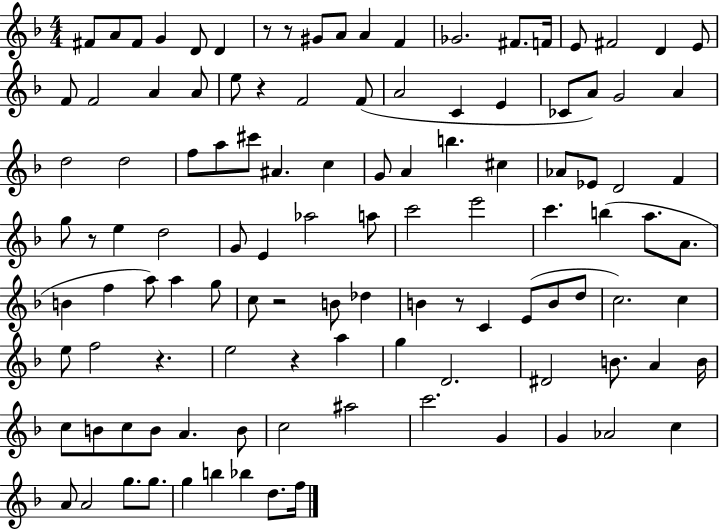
F#4/e A4/e F#4/e G4/q D4/e D4/q R/e R/e G#4/e A4/e A4/q F4/q Gb4/h. F#4/e. F4/s E4/e F#4/h D4/q E4/e F4/e F4/h A4/q A4/e E5/e R/q F4/h F4/e A4/h C4/q E4/q Cb4/e A4/e G4/h A4/q D5/h D5/h F5/e A5/e C#6/e A#4/q. C5/q G4/e A4/q B5/q. C#5/q Ab4/e Eb4/e D4/h F4/q G5/e R/e E5/q D5/h G4/e E4/q Ab5/h A5/e C6/h E6/h C6/q. B5/q A5/e. A4/e. B4/q F5/q A5/e A5/q G5/e C5/e R/h B4/e Db5/q B4/q R/e C4/q E4/e B4/e D5/e C5/h. C5/q E5/e F5/h R/q. E5/h R/q A5/q G5/q D4/h. D#4/h B4/e. A4/q B4/s C5/e B4/e C5/e B4/e A4/q. B4/e C5/h A#5/h C6/h. G4/q G4/q Ab4/h C5/q A4/e A4/h G5/e. G5/e. G5/q B5/q Bb5/q D5/e. F5/s